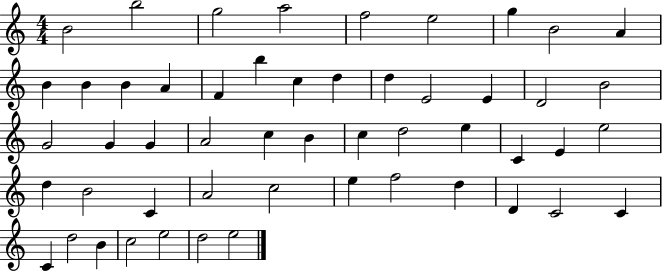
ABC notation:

X:1
T:
M:4/4
L:1/8
K:C
B4 b4 | g4 a4 | f4 e4 | g2 B4 A2 |
B2 B2 B2 A2 | F2 b2 c2 d2 | d2 E4 E2 | D4 B4 |
G4 G2 G2 | A4 c2 B2 | c2 d4 e2 | C2 E2 e4 |
d2 B4 C2 | A4 c4 | e2 f4 d2 | D2 C4 C2 |
C2 d4 B2 | c4 e4 | d4 e4 |]